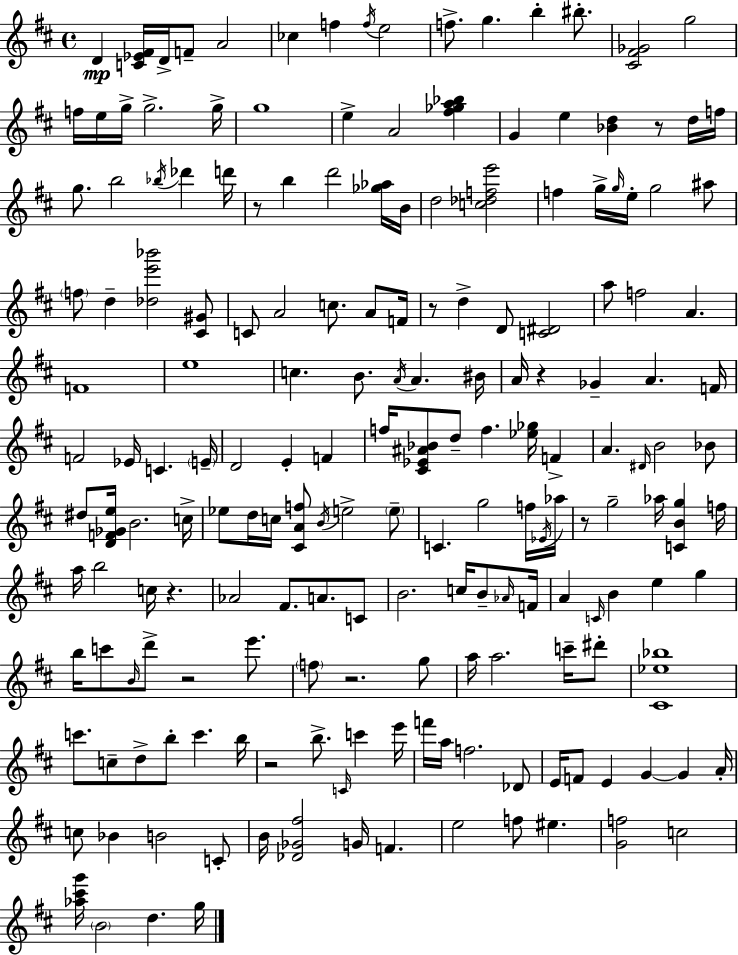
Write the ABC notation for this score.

X:1
T:
M:C
L:1/8
K:D
!mp!D2 [=C_EF]/2 !accent!D/2 !tenuto!=F A4 | _c2 =f2 {/=f/2} e4 | !accent!=f3/2 g3 .b2 .^b3/2 | [CF_G]4 =g4 |
=f/2 e/2 !accent!g/2 !accent!g6 !accent!g/2 | g8 | !accent!e2 A4 [f_ga_b]2 | G2 e2 [_Bd]2 z d/2 =f/2 |
g3/2 b4 {/_b/2} _d'2 =d'/2 | z b2 d'4 [_g_a]/2 B/2 | d4 [=c_d=fe']4 | =f2 !accent!g/2 {g/2} .e/2 g4 ^a |
=f !tenuto!d2 [_de'_b']4 [C^G] | =C A4 =c3/2 A =F/2 | z !accent!d2 D [=C^D]4 | a =f4 A3 |
=F8 | e8 | =c3 B3/2 {/A/2} A3 ^B/2 | A/2 z2 !tenuto!_G2 A3 =F/2 |
=F4 _E/2 =C3 !tenuto!=E/2 | D4 .E2 =F2 | =f/2 [C_E^A_B] !tenuto!d =f3 [_e_g]/2 !accent!=F2 | A3 {^D/2} B4 _B |
^d [=D=F_Ge]/2 B6 !accent!=c/2 | _e d/2 =c/2 [^CA=f] {/B/2} !accent!=e4 !tenuto!=e | =C3 g4 =f/2 {/_E/2} _a/2 | z !tenuto!g4 _a/2 [=CBg]2 =f/2 |
a/2 b4 =c/2 z3 | _A4 F3/2 =A3/2 =C | B6 =c/2 !tenuto!B {_A/2} =F/2 | A2 {=C/2} B2 e2 g2 |
b/2 =c' {B/2} !accent!d' z4 e'3/2 | =f z6 g | a/2 a6 !tenuto!=c'/2 .^d' | [C_e_b]8 |
=c'3/2 !tenuto!=c !accent!d .b =c'3 b/2 | z4 !accent!b3/2 {=C/2} =c'2 e'/2 | =f'/2 a/2 =f6 _D | E/2 =F E2 G2- G2 .A/2 |
=c _B2 =B4 .=C | B/2 [_D_Gf]4 =G/2 =F3 | e4 =f ^e3 | [G=f]4 =c4 |
[_ac'g']/2 B4 d3 g/2 |]